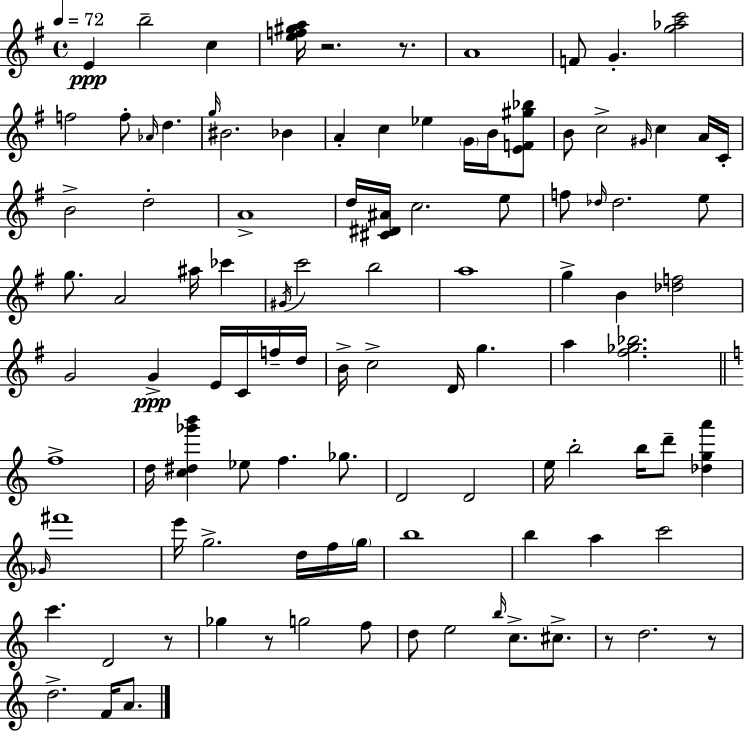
X:1
T:
M:C
L:1/8
Q:1/4=72
K:G
!ppp!E2 !tenuto!b4 c2 | [e=f^ga]/2 z6 z3/2 | A8 | =F .G3 [g_ac']4 |
=f4 .=f {_A/2} d3 | {g/2} ^B6 _B2 | .A2 c2 _e2 G/2 B/2 [=E=F^g_b] | B !accent!c4 {^G/2} c2 A/2 .C/2 |
!accent!B4 .d4 | !accent!A8 | d/2 [^C^D^A]/2 =c6 e | =f {_d/2} _d6 e |
g3/2 A4 ^a/2 _c'2 | {/^G/2} c'4 b4 | a8 | !accent!g2 B2 [_d=f]4 |
G4 !ppp!!accent!G2 E/2 C/2 !tenuto!=f/2 d/2 | !accent!B/2 !accent!c4 D/2 g3 | a2 [f_g_b]6 ||
K:C
!accent!f8 | d/2 [c^d_g'b']2 _e f3 _g3/2 | D4 D4 | e/2 .b4 b/2 !tenuto!d' [_dga']2 |
{_G/2} ^f'8 | e'/2 !accent!g6 d/2 f/2 g/2 | b8 | b2 a2 c'4 |
c'3 D4 z | _g2 z =g4 f | d e4 {b/2} !accent!c3/2 !accent!^c3/2 | z d6 z |
!accent!d6 F/2 A3/2 |]